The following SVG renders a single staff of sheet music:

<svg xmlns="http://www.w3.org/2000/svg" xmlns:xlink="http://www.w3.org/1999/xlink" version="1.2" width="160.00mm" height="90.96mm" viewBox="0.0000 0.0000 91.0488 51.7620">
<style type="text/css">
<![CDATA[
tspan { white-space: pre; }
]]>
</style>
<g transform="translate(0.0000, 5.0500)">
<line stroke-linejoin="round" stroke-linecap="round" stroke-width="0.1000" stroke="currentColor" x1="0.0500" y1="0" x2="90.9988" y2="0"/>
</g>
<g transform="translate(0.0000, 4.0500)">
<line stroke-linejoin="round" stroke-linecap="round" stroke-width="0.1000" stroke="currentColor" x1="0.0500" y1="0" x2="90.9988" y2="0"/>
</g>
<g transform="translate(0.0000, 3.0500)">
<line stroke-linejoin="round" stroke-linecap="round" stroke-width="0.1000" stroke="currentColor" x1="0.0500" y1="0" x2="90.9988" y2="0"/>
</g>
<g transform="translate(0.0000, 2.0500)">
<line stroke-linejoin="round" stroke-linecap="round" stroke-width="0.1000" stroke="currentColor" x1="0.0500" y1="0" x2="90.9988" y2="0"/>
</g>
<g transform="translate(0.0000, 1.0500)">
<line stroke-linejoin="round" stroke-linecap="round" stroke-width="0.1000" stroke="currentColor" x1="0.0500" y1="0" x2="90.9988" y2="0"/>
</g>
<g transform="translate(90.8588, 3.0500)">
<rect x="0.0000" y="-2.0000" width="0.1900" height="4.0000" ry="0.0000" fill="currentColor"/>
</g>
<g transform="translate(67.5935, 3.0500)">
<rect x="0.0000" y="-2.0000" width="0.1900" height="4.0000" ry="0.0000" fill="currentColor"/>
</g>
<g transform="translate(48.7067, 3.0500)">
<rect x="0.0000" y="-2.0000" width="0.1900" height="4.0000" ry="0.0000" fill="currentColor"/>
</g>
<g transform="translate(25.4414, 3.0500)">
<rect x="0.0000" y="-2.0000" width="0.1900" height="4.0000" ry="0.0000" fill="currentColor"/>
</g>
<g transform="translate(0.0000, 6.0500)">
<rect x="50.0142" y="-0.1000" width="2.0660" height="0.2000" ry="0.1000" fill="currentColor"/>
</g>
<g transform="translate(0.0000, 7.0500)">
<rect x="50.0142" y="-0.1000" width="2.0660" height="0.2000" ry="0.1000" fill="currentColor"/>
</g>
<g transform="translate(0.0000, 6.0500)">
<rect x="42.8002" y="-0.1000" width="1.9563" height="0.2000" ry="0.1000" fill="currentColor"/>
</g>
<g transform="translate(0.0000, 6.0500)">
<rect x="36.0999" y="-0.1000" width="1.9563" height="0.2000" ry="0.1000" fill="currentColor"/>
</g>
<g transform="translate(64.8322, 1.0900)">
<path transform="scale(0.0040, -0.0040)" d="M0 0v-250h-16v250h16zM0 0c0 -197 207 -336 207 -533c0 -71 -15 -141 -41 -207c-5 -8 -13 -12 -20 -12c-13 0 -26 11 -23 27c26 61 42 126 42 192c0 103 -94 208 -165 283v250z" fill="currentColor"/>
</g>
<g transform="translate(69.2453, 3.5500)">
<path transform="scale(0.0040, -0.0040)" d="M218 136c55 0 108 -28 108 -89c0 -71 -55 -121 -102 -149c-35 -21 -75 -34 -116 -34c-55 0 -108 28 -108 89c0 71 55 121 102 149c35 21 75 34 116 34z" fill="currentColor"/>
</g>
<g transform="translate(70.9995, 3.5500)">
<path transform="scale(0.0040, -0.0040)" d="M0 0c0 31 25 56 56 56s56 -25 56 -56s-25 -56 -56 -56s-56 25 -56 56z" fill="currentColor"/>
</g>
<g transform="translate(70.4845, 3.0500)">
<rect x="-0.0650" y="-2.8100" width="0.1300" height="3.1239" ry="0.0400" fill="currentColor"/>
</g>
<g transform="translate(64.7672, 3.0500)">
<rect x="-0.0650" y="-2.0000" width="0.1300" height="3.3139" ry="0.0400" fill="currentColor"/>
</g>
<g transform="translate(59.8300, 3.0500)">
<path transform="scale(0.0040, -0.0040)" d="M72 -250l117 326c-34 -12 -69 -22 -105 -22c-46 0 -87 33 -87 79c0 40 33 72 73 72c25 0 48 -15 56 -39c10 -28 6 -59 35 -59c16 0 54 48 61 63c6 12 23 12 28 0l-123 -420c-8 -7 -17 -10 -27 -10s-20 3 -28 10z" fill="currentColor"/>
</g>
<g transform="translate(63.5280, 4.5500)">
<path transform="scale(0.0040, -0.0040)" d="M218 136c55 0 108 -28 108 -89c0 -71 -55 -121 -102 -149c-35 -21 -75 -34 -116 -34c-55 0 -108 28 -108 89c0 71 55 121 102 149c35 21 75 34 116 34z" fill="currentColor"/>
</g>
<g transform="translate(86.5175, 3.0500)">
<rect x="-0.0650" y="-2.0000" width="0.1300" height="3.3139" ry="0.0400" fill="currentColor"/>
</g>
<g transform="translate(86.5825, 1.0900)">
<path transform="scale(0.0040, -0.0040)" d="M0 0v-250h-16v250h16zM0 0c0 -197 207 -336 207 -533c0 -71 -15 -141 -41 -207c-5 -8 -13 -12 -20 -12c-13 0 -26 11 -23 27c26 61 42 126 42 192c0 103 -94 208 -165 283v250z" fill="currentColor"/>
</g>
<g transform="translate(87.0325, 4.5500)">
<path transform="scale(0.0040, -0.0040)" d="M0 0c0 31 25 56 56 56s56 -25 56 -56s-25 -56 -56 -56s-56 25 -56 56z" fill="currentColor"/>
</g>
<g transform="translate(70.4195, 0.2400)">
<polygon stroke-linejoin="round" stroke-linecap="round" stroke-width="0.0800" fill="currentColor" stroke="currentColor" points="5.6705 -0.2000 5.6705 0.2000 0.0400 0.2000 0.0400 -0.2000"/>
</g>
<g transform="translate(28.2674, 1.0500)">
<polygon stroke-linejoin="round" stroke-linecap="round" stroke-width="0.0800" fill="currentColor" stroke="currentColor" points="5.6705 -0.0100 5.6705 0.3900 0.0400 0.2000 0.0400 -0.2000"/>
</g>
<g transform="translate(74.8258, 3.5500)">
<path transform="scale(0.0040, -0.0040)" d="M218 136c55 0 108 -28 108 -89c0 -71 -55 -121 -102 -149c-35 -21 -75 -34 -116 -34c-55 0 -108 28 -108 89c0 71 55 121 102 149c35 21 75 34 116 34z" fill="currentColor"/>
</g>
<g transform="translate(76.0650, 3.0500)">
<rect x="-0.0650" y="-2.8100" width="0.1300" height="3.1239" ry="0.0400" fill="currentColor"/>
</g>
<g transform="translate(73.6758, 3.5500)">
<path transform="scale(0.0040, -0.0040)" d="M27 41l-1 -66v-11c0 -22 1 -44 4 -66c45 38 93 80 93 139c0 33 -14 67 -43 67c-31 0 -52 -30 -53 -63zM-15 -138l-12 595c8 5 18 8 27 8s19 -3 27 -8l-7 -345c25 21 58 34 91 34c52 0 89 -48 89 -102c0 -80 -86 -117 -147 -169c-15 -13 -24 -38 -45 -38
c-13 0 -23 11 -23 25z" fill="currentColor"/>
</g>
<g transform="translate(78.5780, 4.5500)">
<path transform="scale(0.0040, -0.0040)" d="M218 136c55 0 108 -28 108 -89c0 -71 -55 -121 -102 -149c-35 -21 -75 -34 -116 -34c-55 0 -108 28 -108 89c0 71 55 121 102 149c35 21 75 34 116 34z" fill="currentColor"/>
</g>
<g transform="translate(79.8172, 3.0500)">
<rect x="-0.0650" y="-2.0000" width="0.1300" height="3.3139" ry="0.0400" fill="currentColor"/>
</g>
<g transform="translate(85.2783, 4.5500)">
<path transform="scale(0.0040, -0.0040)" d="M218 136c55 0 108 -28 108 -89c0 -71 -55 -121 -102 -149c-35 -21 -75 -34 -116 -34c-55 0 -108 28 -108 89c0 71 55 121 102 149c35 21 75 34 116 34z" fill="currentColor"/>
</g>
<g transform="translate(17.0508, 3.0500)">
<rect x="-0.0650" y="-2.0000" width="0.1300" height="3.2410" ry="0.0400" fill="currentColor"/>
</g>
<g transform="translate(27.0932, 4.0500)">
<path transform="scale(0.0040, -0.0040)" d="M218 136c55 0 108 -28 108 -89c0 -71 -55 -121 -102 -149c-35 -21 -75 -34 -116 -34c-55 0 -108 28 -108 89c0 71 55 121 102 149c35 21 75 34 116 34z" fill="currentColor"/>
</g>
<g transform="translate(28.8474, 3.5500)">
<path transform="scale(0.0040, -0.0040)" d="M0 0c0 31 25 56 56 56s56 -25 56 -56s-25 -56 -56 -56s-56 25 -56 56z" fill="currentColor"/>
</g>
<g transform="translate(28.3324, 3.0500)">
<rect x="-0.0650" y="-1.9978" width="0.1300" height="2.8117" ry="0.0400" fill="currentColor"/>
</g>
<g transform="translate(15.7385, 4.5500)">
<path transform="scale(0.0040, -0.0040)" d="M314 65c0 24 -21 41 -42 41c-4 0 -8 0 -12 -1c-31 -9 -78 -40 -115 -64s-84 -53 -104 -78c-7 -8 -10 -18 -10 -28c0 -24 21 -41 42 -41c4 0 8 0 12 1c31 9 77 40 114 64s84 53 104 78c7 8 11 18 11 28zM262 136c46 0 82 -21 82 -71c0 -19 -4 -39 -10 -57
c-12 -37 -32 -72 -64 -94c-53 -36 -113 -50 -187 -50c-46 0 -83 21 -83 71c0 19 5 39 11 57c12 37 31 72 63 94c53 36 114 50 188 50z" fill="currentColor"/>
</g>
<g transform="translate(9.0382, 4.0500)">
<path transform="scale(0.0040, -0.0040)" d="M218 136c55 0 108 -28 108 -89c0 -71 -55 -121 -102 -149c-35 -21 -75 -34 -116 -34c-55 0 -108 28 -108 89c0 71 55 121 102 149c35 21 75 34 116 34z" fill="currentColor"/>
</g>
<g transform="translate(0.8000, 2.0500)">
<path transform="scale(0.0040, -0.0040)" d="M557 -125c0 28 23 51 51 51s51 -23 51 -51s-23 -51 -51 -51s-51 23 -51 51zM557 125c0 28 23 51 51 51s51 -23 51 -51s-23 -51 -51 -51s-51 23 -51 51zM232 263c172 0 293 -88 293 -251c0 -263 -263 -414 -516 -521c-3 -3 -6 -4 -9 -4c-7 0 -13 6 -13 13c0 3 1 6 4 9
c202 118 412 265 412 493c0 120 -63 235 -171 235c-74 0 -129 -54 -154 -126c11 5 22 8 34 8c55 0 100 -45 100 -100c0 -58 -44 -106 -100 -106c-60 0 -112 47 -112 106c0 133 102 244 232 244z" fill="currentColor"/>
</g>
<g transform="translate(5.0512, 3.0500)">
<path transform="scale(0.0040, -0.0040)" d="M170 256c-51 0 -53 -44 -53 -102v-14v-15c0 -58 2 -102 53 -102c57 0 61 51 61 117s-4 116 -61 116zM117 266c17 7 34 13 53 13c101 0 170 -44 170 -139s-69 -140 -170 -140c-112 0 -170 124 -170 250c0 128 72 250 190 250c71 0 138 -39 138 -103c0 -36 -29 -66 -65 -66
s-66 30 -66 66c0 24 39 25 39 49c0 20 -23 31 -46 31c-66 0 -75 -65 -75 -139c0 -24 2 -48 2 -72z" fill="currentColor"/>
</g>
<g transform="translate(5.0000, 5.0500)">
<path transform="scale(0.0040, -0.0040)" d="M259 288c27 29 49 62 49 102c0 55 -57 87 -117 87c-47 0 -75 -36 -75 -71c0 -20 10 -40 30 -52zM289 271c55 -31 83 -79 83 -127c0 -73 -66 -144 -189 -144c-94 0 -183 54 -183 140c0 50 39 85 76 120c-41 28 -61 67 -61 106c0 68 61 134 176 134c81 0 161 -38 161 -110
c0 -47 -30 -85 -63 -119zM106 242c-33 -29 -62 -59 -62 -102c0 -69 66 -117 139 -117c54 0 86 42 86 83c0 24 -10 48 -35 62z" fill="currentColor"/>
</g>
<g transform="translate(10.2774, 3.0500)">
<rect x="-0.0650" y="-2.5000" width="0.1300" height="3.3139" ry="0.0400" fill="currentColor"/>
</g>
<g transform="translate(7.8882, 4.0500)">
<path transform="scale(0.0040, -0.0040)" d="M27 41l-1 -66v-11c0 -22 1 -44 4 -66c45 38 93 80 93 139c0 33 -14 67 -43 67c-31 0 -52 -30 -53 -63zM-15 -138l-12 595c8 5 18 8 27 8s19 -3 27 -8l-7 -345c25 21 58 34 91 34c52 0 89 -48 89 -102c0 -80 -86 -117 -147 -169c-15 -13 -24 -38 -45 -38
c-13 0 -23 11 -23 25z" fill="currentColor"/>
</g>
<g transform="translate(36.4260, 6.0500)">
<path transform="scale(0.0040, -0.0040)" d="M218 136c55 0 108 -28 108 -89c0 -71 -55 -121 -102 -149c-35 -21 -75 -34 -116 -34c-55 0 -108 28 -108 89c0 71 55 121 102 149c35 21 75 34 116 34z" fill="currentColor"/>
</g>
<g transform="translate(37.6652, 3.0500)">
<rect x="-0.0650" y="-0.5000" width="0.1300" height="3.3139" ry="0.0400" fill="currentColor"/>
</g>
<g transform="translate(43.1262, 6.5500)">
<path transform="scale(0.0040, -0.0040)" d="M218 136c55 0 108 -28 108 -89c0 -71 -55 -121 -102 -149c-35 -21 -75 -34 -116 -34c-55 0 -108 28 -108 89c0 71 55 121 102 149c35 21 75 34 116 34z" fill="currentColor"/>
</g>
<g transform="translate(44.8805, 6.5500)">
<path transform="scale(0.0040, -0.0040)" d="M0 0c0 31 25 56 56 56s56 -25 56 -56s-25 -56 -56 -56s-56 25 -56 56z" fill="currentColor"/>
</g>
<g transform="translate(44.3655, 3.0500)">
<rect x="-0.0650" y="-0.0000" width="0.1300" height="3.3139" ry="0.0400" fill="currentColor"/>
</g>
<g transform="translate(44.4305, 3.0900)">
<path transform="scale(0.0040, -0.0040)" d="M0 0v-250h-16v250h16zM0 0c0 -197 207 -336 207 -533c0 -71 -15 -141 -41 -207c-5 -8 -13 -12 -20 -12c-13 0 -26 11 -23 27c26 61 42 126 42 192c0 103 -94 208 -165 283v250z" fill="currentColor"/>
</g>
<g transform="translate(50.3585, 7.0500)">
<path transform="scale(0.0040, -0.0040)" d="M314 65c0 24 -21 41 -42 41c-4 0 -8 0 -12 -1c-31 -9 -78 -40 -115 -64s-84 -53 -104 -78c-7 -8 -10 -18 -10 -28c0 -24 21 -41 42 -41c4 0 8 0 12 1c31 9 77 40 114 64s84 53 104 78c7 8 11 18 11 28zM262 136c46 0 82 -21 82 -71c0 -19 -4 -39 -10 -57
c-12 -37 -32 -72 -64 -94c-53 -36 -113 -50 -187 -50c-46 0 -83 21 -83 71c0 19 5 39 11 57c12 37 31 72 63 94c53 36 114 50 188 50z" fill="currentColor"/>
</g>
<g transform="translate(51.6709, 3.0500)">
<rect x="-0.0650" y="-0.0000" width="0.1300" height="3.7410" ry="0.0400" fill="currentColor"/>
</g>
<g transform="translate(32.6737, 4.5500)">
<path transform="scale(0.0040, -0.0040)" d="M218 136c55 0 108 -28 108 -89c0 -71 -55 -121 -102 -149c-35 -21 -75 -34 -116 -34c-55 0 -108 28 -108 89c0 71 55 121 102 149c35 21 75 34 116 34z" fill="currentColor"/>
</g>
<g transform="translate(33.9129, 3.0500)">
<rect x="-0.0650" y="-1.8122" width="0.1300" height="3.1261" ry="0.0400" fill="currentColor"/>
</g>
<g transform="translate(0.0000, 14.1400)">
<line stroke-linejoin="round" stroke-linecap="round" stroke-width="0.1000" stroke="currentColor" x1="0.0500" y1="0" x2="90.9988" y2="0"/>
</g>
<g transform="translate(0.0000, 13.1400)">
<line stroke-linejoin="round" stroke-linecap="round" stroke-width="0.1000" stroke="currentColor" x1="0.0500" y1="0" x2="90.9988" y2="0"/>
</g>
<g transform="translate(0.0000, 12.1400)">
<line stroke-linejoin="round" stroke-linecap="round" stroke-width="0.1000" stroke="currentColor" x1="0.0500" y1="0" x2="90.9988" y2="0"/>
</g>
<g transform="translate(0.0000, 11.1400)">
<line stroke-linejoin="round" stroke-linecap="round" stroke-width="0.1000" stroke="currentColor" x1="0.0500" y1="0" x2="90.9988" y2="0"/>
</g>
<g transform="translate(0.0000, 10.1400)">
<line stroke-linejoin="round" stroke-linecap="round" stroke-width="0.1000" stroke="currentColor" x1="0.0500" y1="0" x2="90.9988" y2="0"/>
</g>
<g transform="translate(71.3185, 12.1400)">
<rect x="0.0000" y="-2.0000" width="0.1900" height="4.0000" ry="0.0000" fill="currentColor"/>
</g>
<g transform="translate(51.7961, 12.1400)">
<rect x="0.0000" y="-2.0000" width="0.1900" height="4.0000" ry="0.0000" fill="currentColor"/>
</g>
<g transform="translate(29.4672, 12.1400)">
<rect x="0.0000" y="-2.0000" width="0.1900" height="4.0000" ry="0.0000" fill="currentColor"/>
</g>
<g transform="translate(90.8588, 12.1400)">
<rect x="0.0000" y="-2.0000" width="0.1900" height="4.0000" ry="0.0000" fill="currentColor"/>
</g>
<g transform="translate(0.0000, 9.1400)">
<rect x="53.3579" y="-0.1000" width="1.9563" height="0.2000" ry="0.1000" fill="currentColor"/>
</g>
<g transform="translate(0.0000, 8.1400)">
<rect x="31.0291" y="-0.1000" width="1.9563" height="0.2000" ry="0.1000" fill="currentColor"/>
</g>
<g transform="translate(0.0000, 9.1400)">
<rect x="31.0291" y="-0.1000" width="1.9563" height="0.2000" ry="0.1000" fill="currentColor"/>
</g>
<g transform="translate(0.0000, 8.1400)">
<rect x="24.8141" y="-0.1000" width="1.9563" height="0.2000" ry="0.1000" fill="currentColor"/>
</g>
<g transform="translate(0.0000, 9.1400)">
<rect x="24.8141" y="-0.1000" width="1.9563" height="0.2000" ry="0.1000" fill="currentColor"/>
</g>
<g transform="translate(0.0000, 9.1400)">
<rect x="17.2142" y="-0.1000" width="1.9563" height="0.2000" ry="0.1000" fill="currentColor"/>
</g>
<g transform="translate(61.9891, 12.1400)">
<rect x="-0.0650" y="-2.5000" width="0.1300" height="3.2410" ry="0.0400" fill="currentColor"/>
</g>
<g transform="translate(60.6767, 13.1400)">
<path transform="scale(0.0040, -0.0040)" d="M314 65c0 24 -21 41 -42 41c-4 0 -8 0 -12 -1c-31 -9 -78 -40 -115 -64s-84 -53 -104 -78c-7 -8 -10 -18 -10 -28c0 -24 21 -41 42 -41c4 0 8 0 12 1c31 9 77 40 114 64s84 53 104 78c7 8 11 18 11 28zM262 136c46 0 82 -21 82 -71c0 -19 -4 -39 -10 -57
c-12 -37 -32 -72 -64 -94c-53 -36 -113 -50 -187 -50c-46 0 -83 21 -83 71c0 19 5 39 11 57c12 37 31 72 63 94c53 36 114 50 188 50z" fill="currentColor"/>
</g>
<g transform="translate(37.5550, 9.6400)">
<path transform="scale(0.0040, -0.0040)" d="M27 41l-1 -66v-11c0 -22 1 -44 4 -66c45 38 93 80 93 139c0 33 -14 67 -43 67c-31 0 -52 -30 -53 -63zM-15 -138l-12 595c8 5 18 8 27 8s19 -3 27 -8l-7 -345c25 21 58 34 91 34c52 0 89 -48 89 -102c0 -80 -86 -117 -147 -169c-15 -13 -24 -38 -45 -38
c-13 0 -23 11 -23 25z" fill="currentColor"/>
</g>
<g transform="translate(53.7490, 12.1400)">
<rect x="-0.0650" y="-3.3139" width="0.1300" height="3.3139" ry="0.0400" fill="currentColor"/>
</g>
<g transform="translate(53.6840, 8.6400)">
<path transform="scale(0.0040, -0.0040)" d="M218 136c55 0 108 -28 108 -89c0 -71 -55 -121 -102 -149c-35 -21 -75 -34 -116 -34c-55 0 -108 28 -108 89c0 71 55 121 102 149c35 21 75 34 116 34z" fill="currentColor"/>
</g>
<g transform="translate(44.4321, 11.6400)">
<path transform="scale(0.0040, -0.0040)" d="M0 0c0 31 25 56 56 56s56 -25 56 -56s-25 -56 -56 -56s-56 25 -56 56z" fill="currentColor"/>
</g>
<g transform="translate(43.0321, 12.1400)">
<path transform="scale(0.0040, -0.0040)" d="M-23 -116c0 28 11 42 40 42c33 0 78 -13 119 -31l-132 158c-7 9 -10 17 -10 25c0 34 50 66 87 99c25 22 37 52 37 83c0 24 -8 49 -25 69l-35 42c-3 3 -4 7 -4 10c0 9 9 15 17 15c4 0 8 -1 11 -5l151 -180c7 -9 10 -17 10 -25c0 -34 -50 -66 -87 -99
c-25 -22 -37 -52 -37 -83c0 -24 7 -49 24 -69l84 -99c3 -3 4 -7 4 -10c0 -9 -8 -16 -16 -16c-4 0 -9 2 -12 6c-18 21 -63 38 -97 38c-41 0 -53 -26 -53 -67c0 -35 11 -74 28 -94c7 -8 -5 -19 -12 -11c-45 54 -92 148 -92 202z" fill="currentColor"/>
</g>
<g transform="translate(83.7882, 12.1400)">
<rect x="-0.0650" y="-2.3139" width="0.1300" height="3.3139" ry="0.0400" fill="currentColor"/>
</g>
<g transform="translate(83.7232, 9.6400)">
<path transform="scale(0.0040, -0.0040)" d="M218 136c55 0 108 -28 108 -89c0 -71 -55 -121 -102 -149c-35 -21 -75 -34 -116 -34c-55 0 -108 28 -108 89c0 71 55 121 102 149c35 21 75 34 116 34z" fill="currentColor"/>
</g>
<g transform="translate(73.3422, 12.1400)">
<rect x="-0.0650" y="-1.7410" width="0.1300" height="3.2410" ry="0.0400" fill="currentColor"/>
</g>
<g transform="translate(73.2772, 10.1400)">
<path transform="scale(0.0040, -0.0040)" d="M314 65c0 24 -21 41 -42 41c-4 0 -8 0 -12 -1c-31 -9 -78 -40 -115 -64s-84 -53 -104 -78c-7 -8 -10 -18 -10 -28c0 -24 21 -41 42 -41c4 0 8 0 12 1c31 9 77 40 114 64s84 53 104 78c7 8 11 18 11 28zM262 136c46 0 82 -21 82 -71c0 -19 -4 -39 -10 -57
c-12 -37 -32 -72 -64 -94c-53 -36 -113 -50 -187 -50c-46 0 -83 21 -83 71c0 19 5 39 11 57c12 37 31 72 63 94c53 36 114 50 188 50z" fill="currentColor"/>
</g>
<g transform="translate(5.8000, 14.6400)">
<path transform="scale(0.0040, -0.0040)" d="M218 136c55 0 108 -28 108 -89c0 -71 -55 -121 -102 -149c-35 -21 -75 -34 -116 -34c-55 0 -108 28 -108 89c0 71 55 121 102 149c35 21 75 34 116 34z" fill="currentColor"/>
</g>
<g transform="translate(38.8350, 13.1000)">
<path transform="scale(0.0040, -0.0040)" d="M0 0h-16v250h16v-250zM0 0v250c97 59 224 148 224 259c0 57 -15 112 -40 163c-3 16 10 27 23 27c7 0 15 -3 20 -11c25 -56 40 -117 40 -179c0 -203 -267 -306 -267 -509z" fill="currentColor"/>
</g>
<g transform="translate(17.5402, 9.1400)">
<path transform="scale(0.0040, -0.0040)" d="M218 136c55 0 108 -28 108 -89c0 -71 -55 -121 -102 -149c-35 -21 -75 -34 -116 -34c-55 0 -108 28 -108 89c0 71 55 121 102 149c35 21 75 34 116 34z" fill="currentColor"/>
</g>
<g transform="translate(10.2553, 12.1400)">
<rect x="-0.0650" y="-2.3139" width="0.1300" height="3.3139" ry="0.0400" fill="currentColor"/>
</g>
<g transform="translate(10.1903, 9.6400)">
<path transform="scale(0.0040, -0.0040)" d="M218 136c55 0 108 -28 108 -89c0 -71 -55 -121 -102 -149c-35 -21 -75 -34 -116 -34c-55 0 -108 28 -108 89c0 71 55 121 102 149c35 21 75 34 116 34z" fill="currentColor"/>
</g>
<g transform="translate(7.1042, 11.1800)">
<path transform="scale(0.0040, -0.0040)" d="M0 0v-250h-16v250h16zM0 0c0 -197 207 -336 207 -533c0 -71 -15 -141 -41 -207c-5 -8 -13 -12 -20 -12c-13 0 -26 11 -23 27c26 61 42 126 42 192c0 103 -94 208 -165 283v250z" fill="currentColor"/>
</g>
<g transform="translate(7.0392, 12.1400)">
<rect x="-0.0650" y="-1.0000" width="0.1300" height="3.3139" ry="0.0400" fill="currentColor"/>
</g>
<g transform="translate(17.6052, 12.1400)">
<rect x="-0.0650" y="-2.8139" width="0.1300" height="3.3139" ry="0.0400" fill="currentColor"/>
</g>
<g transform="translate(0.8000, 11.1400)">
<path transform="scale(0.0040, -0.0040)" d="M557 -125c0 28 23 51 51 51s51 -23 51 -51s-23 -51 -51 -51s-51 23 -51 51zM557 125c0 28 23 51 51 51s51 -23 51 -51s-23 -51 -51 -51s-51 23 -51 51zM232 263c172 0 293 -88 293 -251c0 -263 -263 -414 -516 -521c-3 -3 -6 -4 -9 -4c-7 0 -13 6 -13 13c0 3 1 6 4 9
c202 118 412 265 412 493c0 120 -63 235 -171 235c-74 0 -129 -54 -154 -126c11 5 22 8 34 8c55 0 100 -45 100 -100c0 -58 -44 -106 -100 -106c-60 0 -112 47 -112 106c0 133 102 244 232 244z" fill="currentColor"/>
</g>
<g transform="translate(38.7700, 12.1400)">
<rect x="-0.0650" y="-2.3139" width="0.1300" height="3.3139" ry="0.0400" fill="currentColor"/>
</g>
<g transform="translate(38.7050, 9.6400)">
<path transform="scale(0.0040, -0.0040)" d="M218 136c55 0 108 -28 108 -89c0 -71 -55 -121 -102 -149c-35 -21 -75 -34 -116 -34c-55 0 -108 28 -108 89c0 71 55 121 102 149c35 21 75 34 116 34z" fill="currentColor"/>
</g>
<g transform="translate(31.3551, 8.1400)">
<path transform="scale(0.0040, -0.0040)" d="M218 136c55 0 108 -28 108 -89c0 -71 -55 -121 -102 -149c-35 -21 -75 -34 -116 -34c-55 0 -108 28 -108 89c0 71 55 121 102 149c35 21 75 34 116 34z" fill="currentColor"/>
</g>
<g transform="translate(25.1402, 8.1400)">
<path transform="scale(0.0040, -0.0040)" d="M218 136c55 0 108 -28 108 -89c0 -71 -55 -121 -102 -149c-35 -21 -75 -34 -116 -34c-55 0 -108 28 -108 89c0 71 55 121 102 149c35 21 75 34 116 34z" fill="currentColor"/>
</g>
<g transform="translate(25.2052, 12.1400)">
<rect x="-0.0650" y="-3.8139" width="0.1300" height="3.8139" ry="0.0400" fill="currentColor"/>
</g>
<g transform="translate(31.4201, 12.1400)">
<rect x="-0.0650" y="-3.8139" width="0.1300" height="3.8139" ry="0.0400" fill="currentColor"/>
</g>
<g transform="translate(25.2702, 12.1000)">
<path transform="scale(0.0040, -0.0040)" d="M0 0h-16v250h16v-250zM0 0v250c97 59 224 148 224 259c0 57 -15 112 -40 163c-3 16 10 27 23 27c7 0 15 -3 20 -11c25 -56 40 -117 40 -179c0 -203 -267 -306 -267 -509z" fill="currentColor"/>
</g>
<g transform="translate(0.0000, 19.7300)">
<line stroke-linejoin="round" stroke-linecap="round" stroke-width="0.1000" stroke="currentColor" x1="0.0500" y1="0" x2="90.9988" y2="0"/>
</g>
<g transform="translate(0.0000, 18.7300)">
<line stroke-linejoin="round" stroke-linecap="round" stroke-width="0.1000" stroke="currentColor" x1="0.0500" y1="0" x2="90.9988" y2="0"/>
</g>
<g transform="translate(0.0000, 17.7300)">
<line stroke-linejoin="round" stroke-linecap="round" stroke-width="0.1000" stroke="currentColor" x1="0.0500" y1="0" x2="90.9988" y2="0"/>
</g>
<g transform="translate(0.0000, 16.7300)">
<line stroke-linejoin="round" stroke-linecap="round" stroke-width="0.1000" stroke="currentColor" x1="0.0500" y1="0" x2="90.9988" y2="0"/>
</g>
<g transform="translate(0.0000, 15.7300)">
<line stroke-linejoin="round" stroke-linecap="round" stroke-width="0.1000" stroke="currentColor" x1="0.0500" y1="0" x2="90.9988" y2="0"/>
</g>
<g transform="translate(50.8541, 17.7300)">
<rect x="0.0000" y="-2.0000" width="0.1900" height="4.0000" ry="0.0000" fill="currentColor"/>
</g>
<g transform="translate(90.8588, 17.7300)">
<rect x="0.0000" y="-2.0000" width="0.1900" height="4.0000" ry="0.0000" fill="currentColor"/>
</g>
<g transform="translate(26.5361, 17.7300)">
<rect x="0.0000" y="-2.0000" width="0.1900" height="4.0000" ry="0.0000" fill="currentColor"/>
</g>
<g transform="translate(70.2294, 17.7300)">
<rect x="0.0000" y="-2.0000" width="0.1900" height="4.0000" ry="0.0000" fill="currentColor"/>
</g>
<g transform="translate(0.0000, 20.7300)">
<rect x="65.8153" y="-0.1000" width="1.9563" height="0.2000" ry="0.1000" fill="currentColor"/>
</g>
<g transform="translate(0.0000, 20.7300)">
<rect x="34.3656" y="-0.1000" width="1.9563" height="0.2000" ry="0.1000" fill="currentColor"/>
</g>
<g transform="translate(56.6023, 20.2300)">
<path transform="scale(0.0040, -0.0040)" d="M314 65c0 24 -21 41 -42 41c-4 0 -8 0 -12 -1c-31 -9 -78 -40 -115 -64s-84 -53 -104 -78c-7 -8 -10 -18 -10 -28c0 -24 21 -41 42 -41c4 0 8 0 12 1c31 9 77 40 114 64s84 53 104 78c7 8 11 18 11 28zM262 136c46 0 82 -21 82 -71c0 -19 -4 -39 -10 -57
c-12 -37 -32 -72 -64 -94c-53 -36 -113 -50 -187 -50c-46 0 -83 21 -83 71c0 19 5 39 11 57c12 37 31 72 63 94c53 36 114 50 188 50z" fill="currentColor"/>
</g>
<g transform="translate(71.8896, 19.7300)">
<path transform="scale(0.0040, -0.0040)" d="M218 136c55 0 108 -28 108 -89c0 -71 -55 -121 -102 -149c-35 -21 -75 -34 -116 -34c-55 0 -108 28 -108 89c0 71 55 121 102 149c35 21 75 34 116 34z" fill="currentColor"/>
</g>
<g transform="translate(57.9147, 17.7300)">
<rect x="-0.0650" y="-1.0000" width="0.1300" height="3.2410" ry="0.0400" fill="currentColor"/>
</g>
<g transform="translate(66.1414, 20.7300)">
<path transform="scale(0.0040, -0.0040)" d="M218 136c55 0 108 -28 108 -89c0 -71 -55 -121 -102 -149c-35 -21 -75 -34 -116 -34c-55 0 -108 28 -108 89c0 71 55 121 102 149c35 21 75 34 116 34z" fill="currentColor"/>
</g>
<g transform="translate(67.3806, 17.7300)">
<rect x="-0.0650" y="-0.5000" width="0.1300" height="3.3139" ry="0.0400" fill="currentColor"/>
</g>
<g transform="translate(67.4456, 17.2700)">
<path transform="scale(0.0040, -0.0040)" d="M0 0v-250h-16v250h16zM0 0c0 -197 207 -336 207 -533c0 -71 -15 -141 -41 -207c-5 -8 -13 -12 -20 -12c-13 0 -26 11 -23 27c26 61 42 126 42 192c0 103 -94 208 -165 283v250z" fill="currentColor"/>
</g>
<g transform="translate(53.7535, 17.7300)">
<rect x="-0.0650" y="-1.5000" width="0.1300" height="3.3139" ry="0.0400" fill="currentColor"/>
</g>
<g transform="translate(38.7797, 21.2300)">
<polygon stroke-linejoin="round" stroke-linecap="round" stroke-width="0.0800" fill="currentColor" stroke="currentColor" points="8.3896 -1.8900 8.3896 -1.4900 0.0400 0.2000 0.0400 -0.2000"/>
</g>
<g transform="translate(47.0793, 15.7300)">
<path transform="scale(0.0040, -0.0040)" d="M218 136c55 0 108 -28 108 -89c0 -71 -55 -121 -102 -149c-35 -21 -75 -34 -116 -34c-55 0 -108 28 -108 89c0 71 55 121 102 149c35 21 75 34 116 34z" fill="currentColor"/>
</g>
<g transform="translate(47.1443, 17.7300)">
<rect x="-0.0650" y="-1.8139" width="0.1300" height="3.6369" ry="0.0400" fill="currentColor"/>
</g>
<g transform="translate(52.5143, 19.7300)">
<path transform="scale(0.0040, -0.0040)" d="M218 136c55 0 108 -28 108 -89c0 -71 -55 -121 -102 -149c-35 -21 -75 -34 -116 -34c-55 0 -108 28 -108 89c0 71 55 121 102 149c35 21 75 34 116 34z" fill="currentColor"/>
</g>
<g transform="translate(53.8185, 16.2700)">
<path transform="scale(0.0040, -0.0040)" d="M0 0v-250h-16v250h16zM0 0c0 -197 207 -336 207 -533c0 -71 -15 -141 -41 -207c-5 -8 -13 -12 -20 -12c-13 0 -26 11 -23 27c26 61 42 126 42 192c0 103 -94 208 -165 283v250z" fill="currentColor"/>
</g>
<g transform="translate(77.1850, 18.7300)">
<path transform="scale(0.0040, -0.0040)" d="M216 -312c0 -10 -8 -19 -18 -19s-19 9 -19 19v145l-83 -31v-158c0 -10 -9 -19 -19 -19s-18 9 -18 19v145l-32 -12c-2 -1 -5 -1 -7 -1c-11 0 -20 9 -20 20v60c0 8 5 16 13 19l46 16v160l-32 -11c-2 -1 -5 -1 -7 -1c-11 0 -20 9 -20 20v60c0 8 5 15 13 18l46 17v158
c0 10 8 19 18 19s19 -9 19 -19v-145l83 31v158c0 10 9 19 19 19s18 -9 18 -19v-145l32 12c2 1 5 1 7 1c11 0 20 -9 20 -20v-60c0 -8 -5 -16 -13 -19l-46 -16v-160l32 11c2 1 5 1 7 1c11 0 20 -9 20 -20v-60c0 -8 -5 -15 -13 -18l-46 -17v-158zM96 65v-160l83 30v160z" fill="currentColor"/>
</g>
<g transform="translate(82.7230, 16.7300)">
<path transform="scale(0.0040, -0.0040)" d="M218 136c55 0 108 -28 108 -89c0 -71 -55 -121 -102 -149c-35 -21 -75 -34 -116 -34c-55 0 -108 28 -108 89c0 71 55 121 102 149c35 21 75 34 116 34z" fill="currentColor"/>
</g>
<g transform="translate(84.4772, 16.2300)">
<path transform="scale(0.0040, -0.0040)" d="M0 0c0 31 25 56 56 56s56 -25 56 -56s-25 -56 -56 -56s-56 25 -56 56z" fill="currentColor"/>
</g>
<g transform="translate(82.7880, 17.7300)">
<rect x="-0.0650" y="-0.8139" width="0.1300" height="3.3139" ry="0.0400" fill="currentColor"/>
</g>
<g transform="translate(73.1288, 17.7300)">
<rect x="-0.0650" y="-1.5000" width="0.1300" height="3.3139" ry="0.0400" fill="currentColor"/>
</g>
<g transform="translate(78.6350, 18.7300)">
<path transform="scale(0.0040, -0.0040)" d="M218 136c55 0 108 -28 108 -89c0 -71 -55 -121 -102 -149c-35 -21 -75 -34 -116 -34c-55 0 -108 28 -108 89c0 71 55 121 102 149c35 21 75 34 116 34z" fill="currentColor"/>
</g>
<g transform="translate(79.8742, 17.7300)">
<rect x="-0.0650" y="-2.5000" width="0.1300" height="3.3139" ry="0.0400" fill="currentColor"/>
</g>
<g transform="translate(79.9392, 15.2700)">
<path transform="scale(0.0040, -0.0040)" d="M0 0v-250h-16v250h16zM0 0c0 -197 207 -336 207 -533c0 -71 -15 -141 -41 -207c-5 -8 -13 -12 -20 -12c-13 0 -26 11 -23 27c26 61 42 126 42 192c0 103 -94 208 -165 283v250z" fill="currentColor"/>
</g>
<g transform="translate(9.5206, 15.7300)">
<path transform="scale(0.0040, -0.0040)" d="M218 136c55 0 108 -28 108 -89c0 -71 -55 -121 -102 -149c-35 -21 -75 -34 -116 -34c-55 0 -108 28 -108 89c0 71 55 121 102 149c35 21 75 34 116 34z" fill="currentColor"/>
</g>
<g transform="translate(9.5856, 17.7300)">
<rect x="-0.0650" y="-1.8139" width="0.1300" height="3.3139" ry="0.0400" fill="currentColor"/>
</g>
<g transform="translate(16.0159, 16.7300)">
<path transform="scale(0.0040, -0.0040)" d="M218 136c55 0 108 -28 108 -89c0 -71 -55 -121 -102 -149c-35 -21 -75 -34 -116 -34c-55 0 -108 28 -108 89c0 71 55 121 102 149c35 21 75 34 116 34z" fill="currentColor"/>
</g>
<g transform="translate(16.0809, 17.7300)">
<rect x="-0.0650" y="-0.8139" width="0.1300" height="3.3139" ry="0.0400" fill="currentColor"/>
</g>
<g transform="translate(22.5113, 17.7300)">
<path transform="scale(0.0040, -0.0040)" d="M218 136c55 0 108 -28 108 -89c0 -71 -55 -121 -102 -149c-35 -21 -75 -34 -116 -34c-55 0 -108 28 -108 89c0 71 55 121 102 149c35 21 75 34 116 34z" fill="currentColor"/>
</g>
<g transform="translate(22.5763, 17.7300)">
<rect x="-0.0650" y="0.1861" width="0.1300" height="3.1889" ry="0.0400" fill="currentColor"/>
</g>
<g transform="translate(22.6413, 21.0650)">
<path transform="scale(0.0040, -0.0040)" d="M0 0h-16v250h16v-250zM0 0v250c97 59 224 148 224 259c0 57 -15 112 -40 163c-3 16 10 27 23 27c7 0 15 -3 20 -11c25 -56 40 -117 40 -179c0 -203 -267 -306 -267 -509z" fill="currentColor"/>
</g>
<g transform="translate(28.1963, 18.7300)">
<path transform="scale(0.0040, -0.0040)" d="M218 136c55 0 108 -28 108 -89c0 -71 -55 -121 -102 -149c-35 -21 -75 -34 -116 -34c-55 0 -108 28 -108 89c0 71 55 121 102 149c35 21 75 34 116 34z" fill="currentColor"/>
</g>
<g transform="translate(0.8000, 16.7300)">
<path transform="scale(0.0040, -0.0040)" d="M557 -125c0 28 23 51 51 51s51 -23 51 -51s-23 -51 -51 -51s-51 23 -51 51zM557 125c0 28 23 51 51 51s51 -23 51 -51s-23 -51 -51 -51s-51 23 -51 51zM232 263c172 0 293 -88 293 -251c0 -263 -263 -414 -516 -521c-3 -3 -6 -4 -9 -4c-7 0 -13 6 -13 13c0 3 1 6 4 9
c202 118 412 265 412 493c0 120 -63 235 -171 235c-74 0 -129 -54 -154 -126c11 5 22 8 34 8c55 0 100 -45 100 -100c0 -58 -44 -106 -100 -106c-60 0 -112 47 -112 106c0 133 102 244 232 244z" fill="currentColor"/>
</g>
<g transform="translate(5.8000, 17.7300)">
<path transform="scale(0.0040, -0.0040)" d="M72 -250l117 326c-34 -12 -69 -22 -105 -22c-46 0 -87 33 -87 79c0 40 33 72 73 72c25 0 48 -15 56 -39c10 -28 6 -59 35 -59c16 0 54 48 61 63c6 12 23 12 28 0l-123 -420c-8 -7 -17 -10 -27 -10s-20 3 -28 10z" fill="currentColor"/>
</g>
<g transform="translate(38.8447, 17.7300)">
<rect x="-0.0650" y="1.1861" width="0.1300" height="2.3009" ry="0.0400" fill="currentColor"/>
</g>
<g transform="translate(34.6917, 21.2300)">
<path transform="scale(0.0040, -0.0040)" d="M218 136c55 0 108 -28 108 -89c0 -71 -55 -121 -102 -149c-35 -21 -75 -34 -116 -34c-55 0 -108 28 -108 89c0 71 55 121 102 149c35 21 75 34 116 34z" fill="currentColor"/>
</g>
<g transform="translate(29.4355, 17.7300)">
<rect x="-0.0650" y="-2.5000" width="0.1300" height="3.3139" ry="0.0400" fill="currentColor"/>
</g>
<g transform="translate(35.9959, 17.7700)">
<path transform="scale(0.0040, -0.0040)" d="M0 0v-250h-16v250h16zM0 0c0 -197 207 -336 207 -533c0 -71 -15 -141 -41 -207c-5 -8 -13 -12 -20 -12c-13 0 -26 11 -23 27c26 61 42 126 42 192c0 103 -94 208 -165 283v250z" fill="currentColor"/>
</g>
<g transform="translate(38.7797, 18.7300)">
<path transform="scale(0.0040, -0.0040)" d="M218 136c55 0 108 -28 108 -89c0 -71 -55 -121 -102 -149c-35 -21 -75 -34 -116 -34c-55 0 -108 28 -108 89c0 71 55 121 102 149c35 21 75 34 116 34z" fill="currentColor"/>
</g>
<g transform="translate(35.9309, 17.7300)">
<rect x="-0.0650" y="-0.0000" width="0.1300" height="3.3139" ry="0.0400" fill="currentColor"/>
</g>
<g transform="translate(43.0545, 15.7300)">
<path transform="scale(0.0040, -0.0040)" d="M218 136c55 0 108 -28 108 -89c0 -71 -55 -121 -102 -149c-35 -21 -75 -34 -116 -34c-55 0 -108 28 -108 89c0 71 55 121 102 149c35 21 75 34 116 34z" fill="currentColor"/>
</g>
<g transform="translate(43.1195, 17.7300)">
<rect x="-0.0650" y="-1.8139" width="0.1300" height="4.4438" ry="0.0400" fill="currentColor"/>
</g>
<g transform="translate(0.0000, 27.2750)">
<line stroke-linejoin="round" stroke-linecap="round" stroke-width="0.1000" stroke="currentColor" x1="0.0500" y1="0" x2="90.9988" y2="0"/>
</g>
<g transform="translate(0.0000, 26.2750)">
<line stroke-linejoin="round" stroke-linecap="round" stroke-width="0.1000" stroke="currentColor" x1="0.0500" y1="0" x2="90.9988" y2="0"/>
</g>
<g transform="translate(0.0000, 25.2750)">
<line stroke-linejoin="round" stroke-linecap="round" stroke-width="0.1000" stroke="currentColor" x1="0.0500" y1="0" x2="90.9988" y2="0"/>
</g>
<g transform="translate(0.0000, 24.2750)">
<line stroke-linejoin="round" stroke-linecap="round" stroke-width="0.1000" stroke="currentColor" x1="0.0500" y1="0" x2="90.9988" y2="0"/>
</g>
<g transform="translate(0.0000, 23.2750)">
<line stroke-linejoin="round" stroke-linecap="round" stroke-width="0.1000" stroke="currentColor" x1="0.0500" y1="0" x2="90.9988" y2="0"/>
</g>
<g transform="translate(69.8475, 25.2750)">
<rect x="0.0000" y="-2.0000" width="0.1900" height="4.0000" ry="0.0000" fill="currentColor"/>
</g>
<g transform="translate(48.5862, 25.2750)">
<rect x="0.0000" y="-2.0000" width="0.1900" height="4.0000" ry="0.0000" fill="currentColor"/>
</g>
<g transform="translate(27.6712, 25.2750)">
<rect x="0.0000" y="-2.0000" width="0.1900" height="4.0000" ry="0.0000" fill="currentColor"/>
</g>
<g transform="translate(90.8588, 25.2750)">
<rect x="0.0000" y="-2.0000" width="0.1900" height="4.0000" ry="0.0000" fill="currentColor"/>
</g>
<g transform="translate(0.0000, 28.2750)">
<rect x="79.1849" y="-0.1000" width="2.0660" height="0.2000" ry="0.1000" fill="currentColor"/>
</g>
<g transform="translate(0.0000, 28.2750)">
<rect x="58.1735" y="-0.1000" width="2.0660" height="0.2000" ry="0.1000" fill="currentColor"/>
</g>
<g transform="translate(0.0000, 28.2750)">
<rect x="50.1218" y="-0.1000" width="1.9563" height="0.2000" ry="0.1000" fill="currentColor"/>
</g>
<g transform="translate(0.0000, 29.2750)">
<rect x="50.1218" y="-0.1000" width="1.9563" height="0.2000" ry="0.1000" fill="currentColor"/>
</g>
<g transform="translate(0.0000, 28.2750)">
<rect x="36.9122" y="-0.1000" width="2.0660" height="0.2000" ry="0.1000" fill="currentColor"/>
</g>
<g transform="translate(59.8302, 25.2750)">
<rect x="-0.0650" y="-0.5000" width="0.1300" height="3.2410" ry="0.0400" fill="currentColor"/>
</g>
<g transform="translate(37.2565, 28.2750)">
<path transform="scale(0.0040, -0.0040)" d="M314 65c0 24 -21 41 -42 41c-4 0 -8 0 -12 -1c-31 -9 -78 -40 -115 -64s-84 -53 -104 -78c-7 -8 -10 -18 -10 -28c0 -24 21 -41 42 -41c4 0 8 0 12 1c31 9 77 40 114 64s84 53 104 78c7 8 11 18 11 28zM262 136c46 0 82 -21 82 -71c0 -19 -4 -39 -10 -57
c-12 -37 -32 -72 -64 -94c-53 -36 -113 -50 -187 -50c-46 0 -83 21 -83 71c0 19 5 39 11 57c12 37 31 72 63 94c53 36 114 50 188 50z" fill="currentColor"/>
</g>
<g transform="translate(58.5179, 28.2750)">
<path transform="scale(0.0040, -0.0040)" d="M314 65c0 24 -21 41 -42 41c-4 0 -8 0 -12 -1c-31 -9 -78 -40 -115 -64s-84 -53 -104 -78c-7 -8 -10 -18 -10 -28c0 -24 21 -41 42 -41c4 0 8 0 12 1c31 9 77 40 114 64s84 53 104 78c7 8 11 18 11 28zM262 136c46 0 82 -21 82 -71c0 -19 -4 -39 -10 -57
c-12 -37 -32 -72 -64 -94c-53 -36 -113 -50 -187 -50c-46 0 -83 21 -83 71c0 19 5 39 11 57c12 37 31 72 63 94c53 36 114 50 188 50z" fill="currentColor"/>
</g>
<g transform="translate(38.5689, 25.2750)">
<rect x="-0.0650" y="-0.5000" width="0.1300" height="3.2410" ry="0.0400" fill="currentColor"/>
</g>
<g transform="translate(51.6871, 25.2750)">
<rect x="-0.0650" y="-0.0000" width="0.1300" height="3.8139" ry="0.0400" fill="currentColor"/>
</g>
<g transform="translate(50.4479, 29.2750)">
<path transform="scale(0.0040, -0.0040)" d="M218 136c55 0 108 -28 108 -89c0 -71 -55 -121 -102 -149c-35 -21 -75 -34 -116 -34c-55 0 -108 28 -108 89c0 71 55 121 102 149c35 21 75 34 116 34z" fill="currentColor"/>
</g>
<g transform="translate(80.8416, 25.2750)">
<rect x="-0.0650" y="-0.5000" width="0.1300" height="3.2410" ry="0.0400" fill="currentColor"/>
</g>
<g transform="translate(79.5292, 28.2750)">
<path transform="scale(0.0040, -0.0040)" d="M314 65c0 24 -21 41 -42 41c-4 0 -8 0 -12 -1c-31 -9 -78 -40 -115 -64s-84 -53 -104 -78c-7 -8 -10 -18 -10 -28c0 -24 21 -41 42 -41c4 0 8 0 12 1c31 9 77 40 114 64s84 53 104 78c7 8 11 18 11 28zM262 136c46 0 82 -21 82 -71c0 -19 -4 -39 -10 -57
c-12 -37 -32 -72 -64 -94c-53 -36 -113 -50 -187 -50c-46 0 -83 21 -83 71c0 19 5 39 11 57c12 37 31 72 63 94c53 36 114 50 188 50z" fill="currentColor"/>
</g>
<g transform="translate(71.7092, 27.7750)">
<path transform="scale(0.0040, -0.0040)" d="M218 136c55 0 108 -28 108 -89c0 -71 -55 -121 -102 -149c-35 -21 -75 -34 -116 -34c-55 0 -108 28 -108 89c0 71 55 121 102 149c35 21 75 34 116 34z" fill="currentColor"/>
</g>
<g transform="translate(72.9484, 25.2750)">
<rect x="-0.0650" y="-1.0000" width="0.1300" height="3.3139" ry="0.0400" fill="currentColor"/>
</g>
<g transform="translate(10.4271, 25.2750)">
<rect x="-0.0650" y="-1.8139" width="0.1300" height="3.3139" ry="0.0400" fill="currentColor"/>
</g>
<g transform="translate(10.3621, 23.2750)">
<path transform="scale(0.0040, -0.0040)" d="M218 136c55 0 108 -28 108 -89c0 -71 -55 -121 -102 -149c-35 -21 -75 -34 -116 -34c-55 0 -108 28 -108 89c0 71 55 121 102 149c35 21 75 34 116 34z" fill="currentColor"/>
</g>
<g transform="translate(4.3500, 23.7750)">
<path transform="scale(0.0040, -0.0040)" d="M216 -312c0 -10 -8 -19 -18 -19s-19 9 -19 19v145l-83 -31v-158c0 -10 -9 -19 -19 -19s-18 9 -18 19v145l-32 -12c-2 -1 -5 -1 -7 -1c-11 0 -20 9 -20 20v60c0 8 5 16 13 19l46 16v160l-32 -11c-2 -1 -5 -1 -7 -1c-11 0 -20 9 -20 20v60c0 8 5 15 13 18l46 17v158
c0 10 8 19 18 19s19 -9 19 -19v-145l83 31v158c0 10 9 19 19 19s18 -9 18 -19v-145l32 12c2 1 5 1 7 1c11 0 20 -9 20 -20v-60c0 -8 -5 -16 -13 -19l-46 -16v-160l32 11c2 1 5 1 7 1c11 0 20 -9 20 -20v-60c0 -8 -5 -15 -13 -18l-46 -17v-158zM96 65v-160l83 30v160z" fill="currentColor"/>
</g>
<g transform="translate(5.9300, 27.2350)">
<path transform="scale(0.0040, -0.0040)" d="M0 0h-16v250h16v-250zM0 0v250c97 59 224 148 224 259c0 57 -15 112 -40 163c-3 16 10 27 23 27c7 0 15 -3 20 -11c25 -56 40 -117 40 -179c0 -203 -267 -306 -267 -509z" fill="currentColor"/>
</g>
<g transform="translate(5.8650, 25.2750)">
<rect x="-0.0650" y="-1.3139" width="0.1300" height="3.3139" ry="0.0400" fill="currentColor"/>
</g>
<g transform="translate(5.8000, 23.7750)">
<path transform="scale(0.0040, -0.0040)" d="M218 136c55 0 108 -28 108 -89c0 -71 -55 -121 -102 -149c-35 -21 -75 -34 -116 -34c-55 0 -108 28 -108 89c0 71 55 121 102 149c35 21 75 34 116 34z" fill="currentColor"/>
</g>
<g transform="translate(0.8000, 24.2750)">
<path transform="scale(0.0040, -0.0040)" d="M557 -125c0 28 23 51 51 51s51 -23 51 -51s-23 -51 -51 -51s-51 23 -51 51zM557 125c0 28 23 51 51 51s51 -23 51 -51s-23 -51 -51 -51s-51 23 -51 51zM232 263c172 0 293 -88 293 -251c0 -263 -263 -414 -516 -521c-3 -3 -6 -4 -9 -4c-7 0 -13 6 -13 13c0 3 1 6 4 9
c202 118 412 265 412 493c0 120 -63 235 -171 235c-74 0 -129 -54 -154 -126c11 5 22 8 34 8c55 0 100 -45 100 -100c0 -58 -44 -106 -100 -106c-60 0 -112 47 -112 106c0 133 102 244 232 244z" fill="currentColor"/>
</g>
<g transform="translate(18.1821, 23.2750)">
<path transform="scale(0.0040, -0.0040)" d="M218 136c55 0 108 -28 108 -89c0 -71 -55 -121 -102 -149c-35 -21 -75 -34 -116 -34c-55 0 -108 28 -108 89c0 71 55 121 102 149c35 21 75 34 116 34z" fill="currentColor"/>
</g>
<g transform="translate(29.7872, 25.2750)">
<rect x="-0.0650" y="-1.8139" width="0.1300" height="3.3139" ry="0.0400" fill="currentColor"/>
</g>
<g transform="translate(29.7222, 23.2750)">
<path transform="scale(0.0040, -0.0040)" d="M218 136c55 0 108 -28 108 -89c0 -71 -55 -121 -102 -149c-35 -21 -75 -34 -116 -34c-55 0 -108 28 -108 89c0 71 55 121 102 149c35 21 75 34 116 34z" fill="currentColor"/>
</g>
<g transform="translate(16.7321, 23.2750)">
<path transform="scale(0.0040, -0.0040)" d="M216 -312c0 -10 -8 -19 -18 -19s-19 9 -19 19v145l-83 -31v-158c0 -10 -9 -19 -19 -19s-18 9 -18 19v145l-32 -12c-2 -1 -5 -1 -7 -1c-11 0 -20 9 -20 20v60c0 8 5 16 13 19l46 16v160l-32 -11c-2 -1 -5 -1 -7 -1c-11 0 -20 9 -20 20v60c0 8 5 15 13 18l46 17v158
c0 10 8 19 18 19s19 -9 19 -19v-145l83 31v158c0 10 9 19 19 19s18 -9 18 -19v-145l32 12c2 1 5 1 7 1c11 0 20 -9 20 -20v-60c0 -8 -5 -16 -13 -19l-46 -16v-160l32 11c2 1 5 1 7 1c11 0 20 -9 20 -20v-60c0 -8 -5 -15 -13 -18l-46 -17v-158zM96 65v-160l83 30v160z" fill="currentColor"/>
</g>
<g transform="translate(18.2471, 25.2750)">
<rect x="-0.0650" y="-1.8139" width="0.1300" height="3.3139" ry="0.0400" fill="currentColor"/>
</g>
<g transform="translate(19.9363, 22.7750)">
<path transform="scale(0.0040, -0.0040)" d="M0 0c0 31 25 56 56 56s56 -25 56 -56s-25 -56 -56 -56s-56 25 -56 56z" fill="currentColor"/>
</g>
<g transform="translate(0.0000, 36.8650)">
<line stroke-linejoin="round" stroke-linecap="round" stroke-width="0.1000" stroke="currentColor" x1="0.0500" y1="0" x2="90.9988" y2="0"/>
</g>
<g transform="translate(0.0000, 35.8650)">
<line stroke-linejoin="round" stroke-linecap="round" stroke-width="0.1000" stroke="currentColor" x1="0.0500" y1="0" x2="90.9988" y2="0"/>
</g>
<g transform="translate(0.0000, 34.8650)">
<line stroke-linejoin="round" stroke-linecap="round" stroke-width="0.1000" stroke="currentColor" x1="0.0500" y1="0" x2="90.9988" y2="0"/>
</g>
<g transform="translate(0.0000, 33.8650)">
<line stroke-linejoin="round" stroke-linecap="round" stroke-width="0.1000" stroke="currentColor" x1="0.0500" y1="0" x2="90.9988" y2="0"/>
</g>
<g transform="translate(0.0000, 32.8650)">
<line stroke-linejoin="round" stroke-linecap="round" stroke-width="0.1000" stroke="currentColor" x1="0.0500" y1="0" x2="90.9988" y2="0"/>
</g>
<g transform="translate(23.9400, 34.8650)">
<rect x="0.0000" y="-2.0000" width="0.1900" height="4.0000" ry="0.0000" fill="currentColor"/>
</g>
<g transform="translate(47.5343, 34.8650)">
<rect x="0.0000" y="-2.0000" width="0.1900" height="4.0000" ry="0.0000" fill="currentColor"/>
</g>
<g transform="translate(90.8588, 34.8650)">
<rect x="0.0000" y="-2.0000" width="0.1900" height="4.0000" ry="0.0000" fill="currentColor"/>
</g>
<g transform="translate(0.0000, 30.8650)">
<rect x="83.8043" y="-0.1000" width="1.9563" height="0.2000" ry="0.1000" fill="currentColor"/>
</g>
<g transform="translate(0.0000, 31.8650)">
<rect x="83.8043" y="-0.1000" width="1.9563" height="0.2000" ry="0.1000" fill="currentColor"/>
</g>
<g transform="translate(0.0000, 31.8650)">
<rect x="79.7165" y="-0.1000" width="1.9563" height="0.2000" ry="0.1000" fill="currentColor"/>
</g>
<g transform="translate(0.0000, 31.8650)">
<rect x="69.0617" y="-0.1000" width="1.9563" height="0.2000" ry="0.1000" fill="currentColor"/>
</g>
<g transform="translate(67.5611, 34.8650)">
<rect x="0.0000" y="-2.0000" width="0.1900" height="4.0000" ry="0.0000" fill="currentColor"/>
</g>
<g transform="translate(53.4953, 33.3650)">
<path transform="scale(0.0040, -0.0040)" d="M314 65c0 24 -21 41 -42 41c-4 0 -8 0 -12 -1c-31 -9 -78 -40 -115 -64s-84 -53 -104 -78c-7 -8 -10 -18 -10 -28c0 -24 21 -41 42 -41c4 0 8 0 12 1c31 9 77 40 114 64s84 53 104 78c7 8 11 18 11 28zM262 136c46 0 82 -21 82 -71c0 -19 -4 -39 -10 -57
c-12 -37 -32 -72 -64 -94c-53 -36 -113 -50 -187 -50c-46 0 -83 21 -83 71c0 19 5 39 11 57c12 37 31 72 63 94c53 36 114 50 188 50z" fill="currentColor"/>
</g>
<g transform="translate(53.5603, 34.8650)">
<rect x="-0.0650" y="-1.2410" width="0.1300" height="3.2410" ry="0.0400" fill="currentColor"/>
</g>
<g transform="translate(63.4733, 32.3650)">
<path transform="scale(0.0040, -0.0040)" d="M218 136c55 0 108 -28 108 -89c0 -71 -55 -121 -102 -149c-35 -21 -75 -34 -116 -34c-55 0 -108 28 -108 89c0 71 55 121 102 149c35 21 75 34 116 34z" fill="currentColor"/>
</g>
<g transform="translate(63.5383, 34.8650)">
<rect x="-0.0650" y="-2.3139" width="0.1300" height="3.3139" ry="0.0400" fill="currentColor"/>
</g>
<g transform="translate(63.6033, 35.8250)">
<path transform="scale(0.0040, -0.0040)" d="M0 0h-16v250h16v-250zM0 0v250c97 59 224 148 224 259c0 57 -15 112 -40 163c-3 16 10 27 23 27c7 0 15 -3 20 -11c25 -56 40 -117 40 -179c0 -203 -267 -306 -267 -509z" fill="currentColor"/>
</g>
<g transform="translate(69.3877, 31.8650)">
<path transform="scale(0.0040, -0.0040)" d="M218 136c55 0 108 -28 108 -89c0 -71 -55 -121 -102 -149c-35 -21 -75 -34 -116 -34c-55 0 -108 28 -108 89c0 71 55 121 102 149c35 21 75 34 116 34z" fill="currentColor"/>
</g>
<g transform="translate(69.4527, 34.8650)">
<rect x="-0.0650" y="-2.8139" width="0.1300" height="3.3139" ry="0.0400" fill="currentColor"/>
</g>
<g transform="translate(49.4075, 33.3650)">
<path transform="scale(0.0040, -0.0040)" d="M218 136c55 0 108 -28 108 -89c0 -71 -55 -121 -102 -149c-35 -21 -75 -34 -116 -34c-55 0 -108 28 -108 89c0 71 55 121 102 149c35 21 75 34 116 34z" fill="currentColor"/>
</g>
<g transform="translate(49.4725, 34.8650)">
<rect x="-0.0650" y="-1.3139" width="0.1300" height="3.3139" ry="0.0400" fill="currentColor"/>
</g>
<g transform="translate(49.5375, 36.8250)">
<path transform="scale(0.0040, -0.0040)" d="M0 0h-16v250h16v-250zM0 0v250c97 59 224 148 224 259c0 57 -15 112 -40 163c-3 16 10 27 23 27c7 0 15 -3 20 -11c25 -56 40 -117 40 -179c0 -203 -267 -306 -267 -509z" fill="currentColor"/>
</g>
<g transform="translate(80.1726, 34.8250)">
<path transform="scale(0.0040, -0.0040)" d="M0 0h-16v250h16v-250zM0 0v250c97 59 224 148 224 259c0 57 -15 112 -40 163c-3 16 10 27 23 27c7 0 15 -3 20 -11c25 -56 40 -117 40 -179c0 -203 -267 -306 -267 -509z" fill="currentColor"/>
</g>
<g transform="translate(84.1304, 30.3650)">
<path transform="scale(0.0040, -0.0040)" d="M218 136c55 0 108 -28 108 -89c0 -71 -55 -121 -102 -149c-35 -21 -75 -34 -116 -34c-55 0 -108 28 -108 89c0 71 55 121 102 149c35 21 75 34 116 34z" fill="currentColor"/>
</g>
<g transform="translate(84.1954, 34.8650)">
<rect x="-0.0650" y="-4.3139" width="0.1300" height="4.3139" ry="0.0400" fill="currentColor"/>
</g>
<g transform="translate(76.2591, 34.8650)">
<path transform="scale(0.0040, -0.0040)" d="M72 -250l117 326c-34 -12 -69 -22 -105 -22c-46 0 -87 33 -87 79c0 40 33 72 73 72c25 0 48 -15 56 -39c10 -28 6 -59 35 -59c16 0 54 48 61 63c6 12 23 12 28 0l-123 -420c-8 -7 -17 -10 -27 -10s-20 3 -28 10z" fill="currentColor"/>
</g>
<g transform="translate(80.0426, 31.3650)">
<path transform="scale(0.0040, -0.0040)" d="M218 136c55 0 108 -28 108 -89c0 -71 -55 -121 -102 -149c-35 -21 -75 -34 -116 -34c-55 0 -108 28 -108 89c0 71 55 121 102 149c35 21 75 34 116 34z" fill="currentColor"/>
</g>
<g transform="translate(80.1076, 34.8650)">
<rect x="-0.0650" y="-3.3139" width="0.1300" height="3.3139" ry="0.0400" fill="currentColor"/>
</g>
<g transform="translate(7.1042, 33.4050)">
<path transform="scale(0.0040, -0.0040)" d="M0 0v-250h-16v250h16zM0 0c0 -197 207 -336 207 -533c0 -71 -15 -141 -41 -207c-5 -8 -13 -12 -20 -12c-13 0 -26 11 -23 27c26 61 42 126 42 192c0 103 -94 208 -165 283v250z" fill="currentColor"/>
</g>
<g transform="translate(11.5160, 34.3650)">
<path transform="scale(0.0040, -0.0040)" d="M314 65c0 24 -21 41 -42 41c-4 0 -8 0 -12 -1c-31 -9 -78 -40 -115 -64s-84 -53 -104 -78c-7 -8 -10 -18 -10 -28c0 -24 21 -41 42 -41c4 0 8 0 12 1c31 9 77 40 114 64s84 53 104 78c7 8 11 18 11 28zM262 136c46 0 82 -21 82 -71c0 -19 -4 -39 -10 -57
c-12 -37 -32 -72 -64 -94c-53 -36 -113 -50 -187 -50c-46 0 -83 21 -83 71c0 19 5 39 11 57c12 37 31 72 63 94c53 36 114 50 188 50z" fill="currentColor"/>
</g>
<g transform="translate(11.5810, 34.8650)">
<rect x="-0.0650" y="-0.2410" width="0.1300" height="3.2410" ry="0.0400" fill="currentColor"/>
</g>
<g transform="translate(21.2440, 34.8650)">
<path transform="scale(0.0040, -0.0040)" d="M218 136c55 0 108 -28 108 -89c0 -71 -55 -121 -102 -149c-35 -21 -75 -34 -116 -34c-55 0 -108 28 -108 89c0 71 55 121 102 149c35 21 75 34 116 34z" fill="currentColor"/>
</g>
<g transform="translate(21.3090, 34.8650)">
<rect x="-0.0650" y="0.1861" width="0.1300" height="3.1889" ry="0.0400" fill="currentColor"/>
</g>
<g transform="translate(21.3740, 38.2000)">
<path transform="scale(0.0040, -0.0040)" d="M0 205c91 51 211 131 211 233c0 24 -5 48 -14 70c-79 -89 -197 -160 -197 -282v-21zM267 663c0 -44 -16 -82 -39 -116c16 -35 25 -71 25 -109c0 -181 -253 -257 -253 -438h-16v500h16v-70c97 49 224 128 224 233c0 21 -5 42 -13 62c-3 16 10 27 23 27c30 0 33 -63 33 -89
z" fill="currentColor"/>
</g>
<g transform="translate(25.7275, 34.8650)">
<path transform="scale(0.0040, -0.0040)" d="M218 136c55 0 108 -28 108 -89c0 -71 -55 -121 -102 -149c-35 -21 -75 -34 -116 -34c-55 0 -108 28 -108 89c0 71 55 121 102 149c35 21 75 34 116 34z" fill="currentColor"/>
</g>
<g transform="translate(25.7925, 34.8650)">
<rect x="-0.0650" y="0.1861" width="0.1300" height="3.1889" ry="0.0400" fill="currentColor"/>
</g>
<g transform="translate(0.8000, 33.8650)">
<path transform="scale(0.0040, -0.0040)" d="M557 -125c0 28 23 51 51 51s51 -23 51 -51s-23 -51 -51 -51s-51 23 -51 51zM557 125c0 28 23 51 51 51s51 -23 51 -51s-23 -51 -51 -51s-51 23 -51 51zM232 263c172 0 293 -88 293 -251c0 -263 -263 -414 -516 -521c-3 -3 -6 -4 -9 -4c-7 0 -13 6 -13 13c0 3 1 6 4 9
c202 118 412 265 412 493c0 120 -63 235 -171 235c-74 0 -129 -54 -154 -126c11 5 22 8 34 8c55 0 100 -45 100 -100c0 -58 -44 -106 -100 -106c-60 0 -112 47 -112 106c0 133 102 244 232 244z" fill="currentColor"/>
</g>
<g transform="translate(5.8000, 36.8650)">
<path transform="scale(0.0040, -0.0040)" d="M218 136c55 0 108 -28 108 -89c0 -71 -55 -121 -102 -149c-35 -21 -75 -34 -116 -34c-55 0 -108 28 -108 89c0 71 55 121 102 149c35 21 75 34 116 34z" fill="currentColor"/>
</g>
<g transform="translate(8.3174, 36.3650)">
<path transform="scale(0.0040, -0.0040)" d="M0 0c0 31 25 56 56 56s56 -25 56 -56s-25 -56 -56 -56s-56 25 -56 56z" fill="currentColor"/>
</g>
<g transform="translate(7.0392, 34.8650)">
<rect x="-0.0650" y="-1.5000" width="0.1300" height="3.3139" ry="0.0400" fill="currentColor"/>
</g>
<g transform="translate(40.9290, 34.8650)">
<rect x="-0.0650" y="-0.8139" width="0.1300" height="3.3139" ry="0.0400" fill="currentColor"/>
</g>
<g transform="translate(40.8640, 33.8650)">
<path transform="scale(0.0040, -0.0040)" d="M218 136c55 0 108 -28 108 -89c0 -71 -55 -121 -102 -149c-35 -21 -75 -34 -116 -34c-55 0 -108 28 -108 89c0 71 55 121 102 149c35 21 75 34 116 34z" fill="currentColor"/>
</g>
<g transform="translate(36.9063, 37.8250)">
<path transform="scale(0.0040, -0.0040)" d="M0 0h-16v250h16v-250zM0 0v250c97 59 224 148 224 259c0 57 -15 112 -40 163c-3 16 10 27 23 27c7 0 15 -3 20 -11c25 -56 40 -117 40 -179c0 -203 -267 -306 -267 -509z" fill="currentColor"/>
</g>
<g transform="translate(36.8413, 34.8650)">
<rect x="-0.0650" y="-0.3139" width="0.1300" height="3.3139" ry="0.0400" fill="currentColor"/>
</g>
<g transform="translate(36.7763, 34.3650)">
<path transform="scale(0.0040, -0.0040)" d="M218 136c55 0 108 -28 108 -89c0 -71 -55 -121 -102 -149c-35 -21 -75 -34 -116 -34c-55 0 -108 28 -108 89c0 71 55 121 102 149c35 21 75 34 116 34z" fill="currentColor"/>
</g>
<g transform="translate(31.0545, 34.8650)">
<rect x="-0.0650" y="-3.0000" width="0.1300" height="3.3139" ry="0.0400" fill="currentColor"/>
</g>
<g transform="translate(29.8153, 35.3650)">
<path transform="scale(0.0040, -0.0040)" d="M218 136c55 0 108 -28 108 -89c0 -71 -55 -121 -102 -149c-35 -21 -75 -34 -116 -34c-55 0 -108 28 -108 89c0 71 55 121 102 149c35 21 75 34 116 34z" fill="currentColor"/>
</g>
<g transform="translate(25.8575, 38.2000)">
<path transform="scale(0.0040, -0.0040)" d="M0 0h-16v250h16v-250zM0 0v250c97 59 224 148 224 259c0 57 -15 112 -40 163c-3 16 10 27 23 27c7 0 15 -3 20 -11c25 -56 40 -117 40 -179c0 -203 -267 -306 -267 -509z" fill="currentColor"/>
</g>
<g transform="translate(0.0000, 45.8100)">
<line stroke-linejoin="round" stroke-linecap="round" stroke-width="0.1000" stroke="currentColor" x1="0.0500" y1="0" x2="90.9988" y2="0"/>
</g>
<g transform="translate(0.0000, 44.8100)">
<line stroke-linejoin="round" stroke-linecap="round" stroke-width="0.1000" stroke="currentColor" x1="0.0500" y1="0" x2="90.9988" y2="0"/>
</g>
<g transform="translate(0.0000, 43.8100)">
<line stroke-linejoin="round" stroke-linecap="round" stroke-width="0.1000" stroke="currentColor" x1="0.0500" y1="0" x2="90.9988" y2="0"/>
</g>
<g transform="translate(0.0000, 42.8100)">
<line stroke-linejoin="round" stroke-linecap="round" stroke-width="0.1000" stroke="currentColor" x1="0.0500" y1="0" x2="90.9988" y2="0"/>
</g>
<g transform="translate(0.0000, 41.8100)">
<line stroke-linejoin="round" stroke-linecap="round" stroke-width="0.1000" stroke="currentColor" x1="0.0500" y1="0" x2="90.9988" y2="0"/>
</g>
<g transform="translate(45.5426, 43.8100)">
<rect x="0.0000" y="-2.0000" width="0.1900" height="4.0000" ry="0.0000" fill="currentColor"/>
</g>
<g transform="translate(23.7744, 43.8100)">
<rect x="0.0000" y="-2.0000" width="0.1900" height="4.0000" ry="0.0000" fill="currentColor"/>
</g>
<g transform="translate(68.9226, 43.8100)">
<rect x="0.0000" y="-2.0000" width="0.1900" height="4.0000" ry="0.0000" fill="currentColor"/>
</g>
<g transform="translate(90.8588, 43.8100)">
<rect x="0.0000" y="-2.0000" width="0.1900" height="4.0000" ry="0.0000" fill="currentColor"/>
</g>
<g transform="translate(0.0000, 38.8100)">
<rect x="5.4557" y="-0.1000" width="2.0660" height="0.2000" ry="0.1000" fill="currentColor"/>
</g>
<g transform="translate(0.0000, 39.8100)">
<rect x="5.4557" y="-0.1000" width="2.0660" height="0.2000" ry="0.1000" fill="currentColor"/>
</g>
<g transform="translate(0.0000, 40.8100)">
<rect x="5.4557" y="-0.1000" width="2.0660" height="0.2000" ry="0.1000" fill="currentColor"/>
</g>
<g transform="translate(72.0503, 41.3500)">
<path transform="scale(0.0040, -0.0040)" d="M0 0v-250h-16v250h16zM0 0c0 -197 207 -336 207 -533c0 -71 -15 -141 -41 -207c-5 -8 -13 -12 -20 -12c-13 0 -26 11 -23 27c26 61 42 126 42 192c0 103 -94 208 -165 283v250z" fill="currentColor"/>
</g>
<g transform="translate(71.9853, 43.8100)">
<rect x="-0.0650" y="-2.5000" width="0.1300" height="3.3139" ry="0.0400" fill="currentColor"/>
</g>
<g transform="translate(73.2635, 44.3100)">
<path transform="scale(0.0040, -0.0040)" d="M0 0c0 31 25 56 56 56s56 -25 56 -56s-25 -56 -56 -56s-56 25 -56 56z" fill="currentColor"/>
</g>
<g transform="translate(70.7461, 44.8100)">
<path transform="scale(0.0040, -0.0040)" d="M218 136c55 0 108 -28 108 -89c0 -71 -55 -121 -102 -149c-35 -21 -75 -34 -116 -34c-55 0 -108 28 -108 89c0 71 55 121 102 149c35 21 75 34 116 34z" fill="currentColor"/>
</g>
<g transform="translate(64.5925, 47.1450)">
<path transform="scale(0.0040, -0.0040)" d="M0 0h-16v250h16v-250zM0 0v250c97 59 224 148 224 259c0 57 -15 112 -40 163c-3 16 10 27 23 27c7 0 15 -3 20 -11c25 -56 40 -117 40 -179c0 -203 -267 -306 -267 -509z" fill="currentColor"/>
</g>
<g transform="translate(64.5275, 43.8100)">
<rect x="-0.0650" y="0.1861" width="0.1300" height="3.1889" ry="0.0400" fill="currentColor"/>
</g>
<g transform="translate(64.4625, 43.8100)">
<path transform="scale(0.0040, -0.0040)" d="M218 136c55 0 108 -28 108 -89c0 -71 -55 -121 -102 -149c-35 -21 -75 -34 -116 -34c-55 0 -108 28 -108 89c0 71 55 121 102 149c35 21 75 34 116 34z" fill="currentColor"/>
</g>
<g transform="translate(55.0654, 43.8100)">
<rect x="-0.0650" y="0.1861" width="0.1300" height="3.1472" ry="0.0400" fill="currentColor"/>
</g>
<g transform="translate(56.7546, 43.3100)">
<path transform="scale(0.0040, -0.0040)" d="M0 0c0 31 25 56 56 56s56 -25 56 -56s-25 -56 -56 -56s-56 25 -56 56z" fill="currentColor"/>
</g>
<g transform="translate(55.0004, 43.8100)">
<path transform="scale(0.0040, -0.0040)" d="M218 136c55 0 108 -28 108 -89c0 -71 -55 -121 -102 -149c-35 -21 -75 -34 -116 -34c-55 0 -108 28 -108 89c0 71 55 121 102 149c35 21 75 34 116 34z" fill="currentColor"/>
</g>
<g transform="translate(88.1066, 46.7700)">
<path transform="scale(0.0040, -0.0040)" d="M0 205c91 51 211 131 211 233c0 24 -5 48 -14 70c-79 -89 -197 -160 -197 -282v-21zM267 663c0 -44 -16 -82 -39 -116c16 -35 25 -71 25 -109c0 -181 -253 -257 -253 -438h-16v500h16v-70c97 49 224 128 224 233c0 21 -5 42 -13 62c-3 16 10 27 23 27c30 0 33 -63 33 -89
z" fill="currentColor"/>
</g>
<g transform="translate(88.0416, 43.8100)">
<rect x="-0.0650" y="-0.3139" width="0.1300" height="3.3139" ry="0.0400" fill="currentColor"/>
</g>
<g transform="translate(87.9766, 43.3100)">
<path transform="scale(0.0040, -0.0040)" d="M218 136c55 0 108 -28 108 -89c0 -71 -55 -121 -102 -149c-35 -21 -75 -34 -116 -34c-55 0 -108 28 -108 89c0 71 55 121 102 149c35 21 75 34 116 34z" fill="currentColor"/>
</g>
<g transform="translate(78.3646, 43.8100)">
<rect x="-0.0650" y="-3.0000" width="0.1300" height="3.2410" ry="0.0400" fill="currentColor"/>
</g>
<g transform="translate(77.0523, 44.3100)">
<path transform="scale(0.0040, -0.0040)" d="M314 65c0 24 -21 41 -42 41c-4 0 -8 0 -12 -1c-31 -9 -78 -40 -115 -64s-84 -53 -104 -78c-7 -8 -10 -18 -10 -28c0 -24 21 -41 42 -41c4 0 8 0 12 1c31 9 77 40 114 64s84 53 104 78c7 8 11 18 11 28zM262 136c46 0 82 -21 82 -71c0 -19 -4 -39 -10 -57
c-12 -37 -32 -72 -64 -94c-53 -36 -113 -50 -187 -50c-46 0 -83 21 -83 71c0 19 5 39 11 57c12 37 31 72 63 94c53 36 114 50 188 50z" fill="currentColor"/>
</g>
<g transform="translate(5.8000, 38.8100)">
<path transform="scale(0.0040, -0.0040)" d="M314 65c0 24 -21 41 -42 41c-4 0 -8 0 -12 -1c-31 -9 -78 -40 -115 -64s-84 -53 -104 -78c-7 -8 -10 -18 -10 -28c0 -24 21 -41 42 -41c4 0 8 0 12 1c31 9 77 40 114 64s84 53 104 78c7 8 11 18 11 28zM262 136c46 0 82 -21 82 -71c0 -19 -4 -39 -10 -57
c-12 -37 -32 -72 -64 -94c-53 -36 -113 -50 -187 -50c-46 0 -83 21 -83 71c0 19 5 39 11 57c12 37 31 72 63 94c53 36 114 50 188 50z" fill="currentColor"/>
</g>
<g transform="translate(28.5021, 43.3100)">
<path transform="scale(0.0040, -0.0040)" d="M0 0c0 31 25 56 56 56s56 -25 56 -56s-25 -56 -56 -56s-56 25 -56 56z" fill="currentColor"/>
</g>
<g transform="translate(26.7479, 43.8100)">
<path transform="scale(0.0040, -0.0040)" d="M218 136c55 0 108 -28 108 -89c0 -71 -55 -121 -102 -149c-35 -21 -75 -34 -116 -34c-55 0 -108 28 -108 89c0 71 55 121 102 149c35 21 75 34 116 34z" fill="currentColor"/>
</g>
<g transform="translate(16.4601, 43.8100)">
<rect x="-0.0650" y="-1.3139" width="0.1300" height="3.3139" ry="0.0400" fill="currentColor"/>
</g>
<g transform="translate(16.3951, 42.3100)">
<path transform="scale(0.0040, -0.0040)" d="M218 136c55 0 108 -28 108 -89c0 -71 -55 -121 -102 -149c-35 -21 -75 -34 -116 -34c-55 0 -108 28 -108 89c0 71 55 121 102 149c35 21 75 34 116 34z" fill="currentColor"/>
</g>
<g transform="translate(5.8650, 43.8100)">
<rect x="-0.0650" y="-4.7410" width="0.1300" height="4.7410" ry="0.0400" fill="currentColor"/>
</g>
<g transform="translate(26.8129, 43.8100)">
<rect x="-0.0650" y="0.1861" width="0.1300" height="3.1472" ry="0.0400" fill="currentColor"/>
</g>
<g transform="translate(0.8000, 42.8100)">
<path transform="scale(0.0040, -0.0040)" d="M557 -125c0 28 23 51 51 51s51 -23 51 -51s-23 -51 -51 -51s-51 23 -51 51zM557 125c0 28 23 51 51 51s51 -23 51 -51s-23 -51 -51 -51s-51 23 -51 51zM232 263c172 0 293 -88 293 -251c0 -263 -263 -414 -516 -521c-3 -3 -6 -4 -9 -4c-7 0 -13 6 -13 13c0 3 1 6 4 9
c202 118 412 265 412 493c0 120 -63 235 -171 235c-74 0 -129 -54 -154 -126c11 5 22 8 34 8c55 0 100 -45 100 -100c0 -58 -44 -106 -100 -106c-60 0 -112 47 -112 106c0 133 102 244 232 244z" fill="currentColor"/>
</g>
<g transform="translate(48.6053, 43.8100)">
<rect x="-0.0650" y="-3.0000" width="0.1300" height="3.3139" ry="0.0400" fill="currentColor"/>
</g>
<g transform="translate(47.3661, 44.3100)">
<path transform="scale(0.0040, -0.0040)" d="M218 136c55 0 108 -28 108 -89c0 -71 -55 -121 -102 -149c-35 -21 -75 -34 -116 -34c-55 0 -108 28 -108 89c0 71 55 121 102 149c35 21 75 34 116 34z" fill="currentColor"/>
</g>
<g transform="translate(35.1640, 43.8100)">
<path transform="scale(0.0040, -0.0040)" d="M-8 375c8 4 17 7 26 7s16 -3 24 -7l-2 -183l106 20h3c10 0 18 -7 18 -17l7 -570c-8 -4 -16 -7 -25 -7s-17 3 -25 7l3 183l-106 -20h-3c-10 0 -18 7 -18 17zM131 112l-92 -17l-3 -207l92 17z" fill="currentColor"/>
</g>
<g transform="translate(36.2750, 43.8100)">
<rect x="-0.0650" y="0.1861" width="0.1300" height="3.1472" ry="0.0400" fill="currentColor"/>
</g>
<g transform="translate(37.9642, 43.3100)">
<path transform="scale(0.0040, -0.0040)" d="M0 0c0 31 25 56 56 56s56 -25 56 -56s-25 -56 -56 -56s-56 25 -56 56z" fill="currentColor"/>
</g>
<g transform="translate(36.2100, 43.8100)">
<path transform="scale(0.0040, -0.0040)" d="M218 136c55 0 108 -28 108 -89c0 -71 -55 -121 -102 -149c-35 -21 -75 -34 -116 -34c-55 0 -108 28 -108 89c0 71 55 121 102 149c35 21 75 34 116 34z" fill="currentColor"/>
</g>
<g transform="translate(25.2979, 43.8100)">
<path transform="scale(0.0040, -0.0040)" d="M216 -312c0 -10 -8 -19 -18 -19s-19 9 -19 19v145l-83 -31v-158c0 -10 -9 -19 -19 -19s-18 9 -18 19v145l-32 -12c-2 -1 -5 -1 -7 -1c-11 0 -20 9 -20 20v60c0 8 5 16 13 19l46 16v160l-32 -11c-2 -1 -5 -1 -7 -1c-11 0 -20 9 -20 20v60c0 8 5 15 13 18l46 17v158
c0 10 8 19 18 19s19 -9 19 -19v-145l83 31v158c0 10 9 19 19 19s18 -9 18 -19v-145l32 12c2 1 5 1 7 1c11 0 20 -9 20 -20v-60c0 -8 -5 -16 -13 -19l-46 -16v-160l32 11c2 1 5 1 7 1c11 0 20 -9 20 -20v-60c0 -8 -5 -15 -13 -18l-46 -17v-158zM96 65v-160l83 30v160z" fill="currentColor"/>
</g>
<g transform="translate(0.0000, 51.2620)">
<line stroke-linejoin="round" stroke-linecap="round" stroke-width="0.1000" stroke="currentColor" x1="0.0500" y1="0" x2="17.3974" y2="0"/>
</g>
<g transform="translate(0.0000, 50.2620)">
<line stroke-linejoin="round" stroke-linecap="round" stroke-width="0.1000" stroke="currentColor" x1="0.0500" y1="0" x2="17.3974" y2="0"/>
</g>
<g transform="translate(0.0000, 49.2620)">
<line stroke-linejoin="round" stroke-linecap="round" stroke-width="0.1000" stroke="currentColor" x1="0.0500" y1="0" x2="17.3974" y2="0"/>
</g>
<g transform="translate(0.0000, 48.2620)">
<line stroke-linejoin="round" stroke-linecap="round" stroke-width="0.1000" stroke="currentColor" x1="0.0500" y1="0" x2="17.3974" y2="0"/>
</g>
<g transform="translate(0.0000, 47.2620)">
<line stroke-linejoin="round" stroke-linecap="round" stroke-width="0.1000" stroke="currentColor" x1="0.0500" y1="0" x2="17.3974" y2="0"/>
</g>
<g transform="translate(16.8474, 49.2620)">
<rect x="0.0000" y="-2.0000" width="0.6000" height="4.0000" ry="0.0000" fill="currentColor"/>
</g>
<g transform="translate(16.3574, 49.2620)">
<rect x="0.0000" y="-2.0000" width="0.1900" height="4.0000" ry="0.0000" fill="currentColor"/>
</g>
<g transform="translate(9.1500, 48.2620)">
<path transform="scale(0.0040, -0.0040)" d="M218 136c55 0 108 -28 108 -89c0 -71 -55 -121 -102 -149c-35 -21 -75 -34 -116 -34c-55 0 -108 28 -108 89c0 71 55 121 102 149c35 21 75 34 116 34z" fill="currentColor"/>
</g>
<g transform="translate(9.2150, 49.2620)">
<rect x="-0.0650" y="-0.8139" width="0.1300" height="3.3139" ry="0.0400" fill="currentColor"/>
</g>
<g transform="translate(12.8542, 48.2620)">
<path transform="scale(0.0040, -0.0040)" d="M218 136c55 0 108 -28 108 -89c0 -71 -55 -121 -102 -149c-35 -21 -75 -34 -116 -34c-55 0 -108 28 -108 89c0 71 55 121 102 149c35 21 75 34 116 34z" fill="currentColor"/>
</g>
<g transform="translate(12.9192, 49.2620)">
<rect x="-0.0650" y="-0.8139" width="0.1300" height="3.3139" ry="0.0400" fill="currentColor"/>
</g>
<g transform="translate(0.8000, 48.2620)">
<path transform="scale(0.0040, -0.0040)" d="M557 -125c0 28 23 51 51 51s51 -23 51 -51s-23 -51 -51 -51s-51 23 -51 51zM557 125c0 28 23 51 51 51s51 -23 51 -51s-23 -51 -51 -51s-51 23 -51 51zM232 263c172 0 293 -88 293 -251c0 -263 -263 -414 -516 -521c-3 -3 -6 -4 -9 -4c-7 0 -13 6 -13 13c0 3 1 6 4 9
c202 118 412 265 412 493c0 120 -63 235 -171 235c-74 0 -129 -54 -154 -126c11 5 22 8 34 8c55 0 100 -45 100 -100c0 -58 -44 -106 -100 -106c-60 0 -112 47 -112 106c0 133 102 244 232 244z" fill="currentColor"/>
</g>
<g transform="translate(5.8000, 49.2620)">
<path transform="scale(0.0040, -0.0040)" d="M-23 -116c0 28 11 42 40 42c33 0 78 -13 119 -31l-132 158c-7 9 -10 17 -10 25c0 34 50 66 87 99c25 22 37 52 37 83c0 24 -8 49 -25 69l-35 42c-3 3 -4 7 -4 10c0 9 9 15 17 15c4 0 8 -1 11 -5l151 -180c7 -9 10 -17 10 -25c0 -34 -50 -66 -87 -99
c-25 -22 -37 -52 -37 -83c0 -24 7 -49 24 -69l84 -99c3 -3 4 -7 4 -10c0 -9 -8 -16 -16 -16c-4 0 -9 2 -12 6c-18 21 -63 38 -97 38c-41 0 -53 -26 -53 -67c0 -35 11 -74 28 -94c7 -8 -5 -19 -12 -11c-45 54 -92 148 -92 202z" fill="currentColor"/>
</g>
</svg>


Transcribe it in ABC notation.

X:1
T:
M:6/8
L:1/8
K:C clef=bass
_B,,2 A,,4 | B,,3/2 A,, E,,2 D,,3/2 | C,,4 z A,, | C,3/2 _C, A,,2 A,,3/2 |
F,, B,2 C2 E | E2 _B, z3 | D2 B,,4 | A,4 B,2 |
z A,2 F,2 D, | B,,2 D,, B,, A, A, | G,, F,,4 E,, | G,,2 ^B,, F,3 |
^G, A,2 ^A,3 | A,2 E,,4 | C,,2 E,,4 | F,,2 E,,4 |
G,,3/2 E,4 D,/2 | D, C,2 E, F,2 | G, G,4 B, | C2 z D F2 |
G4 G,2 | ^D,3 =D,3 | C,2 D,3 D, | B,,3/2 C,4 E,/2 |
z2 F,2 F,2 |]